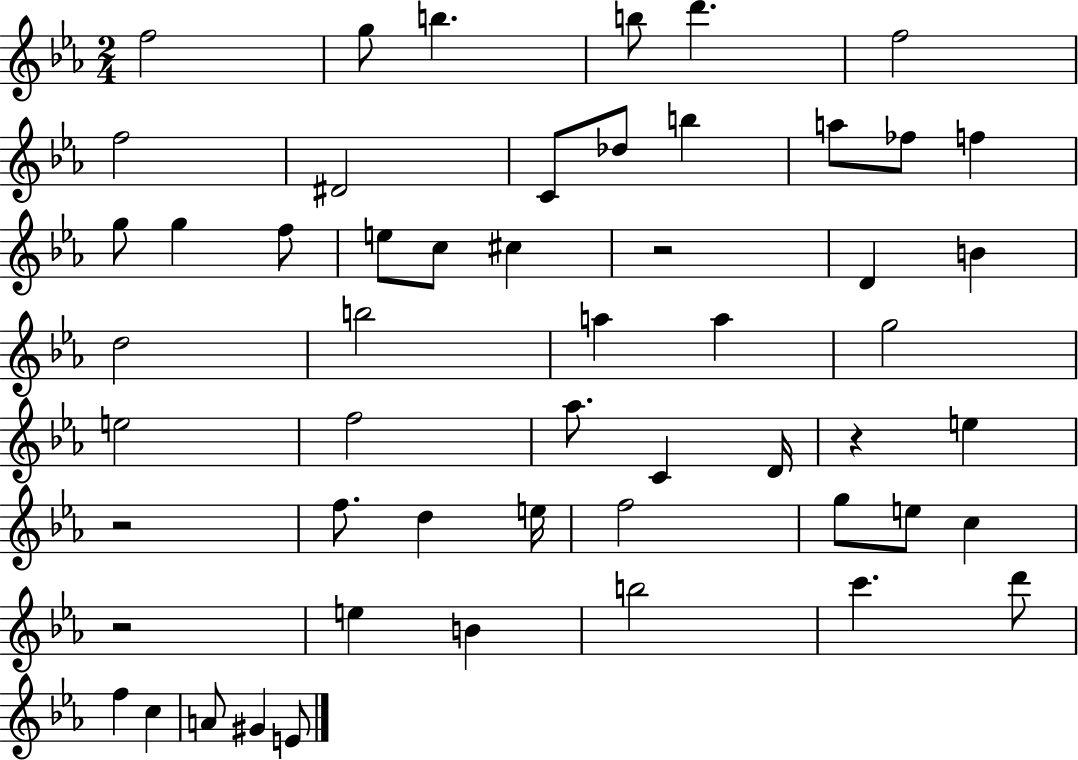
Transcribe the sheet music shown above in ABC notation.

X:1
T:
M:2/4
L:1/8
K:Eb
f4 | g =b3 | =b d'3 | f4 |
f4 | ^D4 | C _d =b2 | =a _f =f2 |
g g2 f | =e c ^c2 | z4 | D2 =B2 |
d4 | =b4 | =a2 =a2 | g4 |
=e4 | f4 | a3/2 C2 D/2 | z2 =e2 |
z4 | f3/2 d2 =e/2 | f4 | g =e c2 |
z4 | =e2 =B2 | =b4 | c'3 d' |
f2 c2 | =A ^G2 =E |]